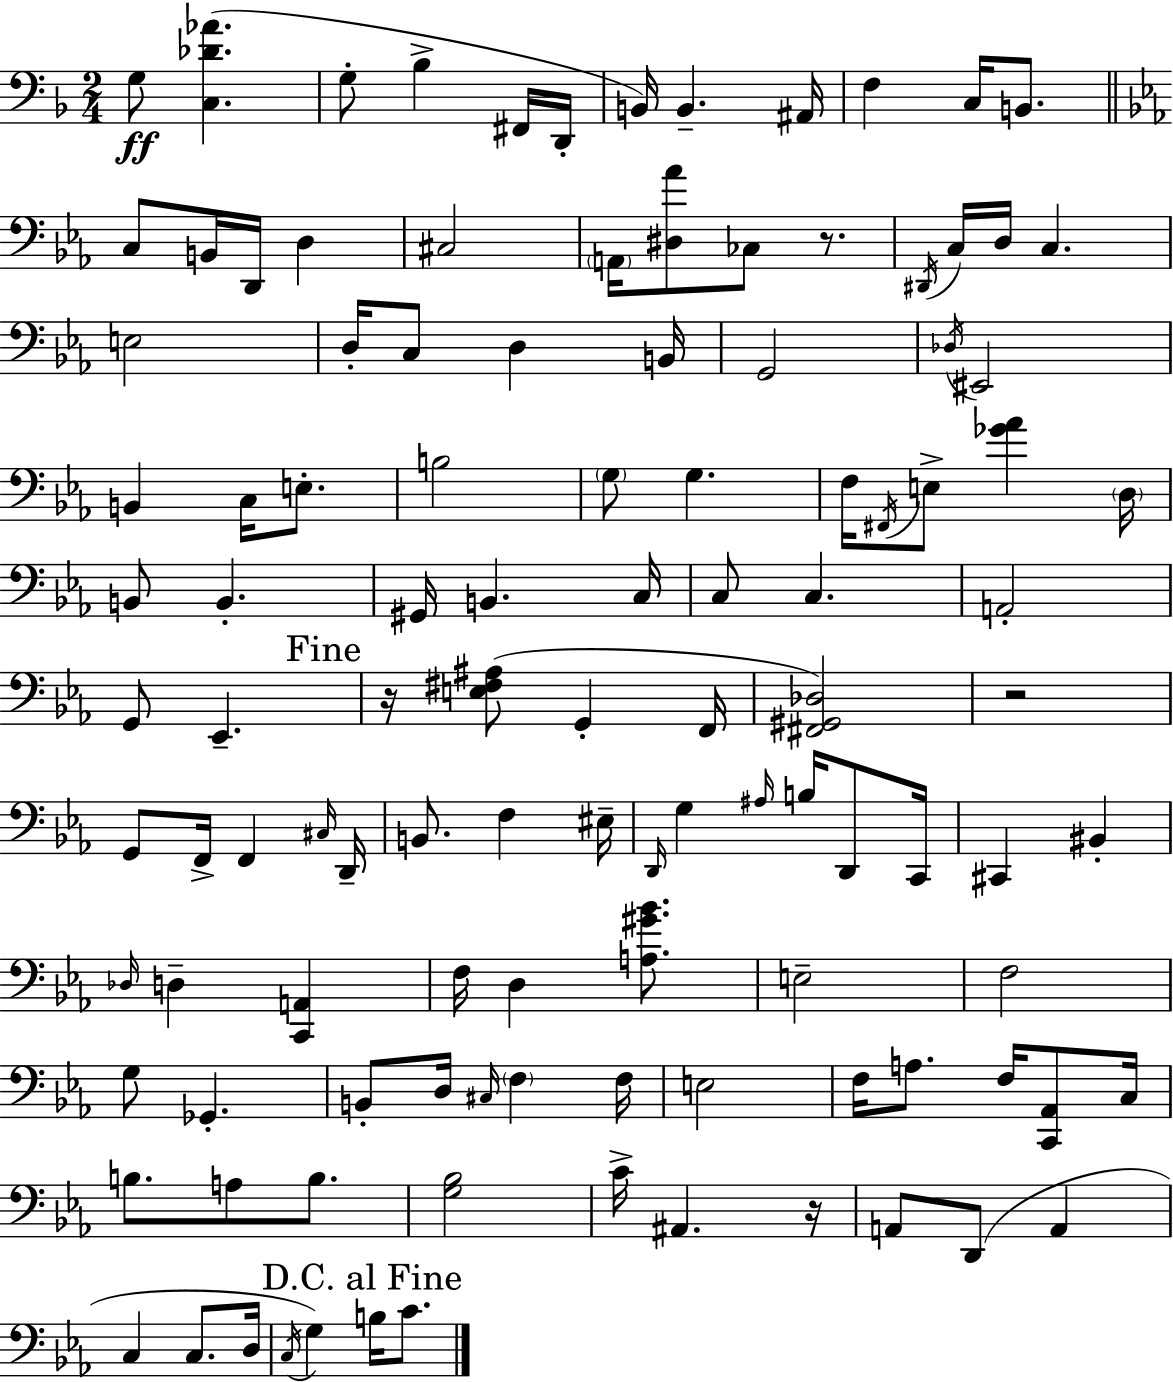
X:1
T:
M:2/4
L:1/8
K:Dm clef=bass
!ff!G, ([C,_D_A]3 | .G, !accent!B,2 ^F,,/2 .D,,/2 | =B,,/2) !tenuto!=B,,3 ^A,,/2 | F,2 C,/2 =B,,3/2 ||
K:Eb clef=bass
C, =B,,/2 D,,/2 D,2 | ^C,4 | =A,,/2 [^D,_A] _C, z3/2 | {/^D,,/2} C,/2 =D,/2 C,3 |
=E,4 | .D,/2 C, D,2 =B,,/2 | G,,4 | {/_D,/2} ^E,,4 |
=B,,2 C,/2 .=E,3/2 | =B,4 | G, G,3 | F,/2 {/^F,,/2} !accent!=E, [_GA]2 D,/2 |
=B,, .=B,,3 | ^G,,/2 =B,,3 C,/2 | C, C,3 | .=A,,4 |
G,, !tenuto!E,,3 "^Fine"| z/2 ([=E,^F,^A,] .G,,2 =F,,/2 | [^F,,^G,,_D,]4) | z4 |
G,, !accent!F,,/2 F,,2 {^C,/2} !tenuto!D,,/2 | =B,,3/2 F,2 !tenuto!^E,/2 | {D,,/2} G,2 {^A,/2} =B,/2 D,, C,,/2 | ^C,,2 .^B,,2 |
{_D,/2} !tenuto!=D,2 [C,,=A,,]2 | F,/2 D,2 [=A,^GB]3/2 | !tenuto!=E,4 | F,4 |
G, ._G,,3 | .=B,, D,/2 {^C,/2} F,2 F,/2 | =E,4 | F,/2 =A,3/2 F,/2 [C,,_A,,] C,/2 |
=B,3/2 =A, =B,3/2 | [G,B,]4 | !accent!C/2 ^A,,3 z/2 | =A,, (D,, =A,,2 |
C,2 C,3/2 D,/2 | {/C,/2} G,2) =B,/2 C3/2 "^D.C. al Fine"|]